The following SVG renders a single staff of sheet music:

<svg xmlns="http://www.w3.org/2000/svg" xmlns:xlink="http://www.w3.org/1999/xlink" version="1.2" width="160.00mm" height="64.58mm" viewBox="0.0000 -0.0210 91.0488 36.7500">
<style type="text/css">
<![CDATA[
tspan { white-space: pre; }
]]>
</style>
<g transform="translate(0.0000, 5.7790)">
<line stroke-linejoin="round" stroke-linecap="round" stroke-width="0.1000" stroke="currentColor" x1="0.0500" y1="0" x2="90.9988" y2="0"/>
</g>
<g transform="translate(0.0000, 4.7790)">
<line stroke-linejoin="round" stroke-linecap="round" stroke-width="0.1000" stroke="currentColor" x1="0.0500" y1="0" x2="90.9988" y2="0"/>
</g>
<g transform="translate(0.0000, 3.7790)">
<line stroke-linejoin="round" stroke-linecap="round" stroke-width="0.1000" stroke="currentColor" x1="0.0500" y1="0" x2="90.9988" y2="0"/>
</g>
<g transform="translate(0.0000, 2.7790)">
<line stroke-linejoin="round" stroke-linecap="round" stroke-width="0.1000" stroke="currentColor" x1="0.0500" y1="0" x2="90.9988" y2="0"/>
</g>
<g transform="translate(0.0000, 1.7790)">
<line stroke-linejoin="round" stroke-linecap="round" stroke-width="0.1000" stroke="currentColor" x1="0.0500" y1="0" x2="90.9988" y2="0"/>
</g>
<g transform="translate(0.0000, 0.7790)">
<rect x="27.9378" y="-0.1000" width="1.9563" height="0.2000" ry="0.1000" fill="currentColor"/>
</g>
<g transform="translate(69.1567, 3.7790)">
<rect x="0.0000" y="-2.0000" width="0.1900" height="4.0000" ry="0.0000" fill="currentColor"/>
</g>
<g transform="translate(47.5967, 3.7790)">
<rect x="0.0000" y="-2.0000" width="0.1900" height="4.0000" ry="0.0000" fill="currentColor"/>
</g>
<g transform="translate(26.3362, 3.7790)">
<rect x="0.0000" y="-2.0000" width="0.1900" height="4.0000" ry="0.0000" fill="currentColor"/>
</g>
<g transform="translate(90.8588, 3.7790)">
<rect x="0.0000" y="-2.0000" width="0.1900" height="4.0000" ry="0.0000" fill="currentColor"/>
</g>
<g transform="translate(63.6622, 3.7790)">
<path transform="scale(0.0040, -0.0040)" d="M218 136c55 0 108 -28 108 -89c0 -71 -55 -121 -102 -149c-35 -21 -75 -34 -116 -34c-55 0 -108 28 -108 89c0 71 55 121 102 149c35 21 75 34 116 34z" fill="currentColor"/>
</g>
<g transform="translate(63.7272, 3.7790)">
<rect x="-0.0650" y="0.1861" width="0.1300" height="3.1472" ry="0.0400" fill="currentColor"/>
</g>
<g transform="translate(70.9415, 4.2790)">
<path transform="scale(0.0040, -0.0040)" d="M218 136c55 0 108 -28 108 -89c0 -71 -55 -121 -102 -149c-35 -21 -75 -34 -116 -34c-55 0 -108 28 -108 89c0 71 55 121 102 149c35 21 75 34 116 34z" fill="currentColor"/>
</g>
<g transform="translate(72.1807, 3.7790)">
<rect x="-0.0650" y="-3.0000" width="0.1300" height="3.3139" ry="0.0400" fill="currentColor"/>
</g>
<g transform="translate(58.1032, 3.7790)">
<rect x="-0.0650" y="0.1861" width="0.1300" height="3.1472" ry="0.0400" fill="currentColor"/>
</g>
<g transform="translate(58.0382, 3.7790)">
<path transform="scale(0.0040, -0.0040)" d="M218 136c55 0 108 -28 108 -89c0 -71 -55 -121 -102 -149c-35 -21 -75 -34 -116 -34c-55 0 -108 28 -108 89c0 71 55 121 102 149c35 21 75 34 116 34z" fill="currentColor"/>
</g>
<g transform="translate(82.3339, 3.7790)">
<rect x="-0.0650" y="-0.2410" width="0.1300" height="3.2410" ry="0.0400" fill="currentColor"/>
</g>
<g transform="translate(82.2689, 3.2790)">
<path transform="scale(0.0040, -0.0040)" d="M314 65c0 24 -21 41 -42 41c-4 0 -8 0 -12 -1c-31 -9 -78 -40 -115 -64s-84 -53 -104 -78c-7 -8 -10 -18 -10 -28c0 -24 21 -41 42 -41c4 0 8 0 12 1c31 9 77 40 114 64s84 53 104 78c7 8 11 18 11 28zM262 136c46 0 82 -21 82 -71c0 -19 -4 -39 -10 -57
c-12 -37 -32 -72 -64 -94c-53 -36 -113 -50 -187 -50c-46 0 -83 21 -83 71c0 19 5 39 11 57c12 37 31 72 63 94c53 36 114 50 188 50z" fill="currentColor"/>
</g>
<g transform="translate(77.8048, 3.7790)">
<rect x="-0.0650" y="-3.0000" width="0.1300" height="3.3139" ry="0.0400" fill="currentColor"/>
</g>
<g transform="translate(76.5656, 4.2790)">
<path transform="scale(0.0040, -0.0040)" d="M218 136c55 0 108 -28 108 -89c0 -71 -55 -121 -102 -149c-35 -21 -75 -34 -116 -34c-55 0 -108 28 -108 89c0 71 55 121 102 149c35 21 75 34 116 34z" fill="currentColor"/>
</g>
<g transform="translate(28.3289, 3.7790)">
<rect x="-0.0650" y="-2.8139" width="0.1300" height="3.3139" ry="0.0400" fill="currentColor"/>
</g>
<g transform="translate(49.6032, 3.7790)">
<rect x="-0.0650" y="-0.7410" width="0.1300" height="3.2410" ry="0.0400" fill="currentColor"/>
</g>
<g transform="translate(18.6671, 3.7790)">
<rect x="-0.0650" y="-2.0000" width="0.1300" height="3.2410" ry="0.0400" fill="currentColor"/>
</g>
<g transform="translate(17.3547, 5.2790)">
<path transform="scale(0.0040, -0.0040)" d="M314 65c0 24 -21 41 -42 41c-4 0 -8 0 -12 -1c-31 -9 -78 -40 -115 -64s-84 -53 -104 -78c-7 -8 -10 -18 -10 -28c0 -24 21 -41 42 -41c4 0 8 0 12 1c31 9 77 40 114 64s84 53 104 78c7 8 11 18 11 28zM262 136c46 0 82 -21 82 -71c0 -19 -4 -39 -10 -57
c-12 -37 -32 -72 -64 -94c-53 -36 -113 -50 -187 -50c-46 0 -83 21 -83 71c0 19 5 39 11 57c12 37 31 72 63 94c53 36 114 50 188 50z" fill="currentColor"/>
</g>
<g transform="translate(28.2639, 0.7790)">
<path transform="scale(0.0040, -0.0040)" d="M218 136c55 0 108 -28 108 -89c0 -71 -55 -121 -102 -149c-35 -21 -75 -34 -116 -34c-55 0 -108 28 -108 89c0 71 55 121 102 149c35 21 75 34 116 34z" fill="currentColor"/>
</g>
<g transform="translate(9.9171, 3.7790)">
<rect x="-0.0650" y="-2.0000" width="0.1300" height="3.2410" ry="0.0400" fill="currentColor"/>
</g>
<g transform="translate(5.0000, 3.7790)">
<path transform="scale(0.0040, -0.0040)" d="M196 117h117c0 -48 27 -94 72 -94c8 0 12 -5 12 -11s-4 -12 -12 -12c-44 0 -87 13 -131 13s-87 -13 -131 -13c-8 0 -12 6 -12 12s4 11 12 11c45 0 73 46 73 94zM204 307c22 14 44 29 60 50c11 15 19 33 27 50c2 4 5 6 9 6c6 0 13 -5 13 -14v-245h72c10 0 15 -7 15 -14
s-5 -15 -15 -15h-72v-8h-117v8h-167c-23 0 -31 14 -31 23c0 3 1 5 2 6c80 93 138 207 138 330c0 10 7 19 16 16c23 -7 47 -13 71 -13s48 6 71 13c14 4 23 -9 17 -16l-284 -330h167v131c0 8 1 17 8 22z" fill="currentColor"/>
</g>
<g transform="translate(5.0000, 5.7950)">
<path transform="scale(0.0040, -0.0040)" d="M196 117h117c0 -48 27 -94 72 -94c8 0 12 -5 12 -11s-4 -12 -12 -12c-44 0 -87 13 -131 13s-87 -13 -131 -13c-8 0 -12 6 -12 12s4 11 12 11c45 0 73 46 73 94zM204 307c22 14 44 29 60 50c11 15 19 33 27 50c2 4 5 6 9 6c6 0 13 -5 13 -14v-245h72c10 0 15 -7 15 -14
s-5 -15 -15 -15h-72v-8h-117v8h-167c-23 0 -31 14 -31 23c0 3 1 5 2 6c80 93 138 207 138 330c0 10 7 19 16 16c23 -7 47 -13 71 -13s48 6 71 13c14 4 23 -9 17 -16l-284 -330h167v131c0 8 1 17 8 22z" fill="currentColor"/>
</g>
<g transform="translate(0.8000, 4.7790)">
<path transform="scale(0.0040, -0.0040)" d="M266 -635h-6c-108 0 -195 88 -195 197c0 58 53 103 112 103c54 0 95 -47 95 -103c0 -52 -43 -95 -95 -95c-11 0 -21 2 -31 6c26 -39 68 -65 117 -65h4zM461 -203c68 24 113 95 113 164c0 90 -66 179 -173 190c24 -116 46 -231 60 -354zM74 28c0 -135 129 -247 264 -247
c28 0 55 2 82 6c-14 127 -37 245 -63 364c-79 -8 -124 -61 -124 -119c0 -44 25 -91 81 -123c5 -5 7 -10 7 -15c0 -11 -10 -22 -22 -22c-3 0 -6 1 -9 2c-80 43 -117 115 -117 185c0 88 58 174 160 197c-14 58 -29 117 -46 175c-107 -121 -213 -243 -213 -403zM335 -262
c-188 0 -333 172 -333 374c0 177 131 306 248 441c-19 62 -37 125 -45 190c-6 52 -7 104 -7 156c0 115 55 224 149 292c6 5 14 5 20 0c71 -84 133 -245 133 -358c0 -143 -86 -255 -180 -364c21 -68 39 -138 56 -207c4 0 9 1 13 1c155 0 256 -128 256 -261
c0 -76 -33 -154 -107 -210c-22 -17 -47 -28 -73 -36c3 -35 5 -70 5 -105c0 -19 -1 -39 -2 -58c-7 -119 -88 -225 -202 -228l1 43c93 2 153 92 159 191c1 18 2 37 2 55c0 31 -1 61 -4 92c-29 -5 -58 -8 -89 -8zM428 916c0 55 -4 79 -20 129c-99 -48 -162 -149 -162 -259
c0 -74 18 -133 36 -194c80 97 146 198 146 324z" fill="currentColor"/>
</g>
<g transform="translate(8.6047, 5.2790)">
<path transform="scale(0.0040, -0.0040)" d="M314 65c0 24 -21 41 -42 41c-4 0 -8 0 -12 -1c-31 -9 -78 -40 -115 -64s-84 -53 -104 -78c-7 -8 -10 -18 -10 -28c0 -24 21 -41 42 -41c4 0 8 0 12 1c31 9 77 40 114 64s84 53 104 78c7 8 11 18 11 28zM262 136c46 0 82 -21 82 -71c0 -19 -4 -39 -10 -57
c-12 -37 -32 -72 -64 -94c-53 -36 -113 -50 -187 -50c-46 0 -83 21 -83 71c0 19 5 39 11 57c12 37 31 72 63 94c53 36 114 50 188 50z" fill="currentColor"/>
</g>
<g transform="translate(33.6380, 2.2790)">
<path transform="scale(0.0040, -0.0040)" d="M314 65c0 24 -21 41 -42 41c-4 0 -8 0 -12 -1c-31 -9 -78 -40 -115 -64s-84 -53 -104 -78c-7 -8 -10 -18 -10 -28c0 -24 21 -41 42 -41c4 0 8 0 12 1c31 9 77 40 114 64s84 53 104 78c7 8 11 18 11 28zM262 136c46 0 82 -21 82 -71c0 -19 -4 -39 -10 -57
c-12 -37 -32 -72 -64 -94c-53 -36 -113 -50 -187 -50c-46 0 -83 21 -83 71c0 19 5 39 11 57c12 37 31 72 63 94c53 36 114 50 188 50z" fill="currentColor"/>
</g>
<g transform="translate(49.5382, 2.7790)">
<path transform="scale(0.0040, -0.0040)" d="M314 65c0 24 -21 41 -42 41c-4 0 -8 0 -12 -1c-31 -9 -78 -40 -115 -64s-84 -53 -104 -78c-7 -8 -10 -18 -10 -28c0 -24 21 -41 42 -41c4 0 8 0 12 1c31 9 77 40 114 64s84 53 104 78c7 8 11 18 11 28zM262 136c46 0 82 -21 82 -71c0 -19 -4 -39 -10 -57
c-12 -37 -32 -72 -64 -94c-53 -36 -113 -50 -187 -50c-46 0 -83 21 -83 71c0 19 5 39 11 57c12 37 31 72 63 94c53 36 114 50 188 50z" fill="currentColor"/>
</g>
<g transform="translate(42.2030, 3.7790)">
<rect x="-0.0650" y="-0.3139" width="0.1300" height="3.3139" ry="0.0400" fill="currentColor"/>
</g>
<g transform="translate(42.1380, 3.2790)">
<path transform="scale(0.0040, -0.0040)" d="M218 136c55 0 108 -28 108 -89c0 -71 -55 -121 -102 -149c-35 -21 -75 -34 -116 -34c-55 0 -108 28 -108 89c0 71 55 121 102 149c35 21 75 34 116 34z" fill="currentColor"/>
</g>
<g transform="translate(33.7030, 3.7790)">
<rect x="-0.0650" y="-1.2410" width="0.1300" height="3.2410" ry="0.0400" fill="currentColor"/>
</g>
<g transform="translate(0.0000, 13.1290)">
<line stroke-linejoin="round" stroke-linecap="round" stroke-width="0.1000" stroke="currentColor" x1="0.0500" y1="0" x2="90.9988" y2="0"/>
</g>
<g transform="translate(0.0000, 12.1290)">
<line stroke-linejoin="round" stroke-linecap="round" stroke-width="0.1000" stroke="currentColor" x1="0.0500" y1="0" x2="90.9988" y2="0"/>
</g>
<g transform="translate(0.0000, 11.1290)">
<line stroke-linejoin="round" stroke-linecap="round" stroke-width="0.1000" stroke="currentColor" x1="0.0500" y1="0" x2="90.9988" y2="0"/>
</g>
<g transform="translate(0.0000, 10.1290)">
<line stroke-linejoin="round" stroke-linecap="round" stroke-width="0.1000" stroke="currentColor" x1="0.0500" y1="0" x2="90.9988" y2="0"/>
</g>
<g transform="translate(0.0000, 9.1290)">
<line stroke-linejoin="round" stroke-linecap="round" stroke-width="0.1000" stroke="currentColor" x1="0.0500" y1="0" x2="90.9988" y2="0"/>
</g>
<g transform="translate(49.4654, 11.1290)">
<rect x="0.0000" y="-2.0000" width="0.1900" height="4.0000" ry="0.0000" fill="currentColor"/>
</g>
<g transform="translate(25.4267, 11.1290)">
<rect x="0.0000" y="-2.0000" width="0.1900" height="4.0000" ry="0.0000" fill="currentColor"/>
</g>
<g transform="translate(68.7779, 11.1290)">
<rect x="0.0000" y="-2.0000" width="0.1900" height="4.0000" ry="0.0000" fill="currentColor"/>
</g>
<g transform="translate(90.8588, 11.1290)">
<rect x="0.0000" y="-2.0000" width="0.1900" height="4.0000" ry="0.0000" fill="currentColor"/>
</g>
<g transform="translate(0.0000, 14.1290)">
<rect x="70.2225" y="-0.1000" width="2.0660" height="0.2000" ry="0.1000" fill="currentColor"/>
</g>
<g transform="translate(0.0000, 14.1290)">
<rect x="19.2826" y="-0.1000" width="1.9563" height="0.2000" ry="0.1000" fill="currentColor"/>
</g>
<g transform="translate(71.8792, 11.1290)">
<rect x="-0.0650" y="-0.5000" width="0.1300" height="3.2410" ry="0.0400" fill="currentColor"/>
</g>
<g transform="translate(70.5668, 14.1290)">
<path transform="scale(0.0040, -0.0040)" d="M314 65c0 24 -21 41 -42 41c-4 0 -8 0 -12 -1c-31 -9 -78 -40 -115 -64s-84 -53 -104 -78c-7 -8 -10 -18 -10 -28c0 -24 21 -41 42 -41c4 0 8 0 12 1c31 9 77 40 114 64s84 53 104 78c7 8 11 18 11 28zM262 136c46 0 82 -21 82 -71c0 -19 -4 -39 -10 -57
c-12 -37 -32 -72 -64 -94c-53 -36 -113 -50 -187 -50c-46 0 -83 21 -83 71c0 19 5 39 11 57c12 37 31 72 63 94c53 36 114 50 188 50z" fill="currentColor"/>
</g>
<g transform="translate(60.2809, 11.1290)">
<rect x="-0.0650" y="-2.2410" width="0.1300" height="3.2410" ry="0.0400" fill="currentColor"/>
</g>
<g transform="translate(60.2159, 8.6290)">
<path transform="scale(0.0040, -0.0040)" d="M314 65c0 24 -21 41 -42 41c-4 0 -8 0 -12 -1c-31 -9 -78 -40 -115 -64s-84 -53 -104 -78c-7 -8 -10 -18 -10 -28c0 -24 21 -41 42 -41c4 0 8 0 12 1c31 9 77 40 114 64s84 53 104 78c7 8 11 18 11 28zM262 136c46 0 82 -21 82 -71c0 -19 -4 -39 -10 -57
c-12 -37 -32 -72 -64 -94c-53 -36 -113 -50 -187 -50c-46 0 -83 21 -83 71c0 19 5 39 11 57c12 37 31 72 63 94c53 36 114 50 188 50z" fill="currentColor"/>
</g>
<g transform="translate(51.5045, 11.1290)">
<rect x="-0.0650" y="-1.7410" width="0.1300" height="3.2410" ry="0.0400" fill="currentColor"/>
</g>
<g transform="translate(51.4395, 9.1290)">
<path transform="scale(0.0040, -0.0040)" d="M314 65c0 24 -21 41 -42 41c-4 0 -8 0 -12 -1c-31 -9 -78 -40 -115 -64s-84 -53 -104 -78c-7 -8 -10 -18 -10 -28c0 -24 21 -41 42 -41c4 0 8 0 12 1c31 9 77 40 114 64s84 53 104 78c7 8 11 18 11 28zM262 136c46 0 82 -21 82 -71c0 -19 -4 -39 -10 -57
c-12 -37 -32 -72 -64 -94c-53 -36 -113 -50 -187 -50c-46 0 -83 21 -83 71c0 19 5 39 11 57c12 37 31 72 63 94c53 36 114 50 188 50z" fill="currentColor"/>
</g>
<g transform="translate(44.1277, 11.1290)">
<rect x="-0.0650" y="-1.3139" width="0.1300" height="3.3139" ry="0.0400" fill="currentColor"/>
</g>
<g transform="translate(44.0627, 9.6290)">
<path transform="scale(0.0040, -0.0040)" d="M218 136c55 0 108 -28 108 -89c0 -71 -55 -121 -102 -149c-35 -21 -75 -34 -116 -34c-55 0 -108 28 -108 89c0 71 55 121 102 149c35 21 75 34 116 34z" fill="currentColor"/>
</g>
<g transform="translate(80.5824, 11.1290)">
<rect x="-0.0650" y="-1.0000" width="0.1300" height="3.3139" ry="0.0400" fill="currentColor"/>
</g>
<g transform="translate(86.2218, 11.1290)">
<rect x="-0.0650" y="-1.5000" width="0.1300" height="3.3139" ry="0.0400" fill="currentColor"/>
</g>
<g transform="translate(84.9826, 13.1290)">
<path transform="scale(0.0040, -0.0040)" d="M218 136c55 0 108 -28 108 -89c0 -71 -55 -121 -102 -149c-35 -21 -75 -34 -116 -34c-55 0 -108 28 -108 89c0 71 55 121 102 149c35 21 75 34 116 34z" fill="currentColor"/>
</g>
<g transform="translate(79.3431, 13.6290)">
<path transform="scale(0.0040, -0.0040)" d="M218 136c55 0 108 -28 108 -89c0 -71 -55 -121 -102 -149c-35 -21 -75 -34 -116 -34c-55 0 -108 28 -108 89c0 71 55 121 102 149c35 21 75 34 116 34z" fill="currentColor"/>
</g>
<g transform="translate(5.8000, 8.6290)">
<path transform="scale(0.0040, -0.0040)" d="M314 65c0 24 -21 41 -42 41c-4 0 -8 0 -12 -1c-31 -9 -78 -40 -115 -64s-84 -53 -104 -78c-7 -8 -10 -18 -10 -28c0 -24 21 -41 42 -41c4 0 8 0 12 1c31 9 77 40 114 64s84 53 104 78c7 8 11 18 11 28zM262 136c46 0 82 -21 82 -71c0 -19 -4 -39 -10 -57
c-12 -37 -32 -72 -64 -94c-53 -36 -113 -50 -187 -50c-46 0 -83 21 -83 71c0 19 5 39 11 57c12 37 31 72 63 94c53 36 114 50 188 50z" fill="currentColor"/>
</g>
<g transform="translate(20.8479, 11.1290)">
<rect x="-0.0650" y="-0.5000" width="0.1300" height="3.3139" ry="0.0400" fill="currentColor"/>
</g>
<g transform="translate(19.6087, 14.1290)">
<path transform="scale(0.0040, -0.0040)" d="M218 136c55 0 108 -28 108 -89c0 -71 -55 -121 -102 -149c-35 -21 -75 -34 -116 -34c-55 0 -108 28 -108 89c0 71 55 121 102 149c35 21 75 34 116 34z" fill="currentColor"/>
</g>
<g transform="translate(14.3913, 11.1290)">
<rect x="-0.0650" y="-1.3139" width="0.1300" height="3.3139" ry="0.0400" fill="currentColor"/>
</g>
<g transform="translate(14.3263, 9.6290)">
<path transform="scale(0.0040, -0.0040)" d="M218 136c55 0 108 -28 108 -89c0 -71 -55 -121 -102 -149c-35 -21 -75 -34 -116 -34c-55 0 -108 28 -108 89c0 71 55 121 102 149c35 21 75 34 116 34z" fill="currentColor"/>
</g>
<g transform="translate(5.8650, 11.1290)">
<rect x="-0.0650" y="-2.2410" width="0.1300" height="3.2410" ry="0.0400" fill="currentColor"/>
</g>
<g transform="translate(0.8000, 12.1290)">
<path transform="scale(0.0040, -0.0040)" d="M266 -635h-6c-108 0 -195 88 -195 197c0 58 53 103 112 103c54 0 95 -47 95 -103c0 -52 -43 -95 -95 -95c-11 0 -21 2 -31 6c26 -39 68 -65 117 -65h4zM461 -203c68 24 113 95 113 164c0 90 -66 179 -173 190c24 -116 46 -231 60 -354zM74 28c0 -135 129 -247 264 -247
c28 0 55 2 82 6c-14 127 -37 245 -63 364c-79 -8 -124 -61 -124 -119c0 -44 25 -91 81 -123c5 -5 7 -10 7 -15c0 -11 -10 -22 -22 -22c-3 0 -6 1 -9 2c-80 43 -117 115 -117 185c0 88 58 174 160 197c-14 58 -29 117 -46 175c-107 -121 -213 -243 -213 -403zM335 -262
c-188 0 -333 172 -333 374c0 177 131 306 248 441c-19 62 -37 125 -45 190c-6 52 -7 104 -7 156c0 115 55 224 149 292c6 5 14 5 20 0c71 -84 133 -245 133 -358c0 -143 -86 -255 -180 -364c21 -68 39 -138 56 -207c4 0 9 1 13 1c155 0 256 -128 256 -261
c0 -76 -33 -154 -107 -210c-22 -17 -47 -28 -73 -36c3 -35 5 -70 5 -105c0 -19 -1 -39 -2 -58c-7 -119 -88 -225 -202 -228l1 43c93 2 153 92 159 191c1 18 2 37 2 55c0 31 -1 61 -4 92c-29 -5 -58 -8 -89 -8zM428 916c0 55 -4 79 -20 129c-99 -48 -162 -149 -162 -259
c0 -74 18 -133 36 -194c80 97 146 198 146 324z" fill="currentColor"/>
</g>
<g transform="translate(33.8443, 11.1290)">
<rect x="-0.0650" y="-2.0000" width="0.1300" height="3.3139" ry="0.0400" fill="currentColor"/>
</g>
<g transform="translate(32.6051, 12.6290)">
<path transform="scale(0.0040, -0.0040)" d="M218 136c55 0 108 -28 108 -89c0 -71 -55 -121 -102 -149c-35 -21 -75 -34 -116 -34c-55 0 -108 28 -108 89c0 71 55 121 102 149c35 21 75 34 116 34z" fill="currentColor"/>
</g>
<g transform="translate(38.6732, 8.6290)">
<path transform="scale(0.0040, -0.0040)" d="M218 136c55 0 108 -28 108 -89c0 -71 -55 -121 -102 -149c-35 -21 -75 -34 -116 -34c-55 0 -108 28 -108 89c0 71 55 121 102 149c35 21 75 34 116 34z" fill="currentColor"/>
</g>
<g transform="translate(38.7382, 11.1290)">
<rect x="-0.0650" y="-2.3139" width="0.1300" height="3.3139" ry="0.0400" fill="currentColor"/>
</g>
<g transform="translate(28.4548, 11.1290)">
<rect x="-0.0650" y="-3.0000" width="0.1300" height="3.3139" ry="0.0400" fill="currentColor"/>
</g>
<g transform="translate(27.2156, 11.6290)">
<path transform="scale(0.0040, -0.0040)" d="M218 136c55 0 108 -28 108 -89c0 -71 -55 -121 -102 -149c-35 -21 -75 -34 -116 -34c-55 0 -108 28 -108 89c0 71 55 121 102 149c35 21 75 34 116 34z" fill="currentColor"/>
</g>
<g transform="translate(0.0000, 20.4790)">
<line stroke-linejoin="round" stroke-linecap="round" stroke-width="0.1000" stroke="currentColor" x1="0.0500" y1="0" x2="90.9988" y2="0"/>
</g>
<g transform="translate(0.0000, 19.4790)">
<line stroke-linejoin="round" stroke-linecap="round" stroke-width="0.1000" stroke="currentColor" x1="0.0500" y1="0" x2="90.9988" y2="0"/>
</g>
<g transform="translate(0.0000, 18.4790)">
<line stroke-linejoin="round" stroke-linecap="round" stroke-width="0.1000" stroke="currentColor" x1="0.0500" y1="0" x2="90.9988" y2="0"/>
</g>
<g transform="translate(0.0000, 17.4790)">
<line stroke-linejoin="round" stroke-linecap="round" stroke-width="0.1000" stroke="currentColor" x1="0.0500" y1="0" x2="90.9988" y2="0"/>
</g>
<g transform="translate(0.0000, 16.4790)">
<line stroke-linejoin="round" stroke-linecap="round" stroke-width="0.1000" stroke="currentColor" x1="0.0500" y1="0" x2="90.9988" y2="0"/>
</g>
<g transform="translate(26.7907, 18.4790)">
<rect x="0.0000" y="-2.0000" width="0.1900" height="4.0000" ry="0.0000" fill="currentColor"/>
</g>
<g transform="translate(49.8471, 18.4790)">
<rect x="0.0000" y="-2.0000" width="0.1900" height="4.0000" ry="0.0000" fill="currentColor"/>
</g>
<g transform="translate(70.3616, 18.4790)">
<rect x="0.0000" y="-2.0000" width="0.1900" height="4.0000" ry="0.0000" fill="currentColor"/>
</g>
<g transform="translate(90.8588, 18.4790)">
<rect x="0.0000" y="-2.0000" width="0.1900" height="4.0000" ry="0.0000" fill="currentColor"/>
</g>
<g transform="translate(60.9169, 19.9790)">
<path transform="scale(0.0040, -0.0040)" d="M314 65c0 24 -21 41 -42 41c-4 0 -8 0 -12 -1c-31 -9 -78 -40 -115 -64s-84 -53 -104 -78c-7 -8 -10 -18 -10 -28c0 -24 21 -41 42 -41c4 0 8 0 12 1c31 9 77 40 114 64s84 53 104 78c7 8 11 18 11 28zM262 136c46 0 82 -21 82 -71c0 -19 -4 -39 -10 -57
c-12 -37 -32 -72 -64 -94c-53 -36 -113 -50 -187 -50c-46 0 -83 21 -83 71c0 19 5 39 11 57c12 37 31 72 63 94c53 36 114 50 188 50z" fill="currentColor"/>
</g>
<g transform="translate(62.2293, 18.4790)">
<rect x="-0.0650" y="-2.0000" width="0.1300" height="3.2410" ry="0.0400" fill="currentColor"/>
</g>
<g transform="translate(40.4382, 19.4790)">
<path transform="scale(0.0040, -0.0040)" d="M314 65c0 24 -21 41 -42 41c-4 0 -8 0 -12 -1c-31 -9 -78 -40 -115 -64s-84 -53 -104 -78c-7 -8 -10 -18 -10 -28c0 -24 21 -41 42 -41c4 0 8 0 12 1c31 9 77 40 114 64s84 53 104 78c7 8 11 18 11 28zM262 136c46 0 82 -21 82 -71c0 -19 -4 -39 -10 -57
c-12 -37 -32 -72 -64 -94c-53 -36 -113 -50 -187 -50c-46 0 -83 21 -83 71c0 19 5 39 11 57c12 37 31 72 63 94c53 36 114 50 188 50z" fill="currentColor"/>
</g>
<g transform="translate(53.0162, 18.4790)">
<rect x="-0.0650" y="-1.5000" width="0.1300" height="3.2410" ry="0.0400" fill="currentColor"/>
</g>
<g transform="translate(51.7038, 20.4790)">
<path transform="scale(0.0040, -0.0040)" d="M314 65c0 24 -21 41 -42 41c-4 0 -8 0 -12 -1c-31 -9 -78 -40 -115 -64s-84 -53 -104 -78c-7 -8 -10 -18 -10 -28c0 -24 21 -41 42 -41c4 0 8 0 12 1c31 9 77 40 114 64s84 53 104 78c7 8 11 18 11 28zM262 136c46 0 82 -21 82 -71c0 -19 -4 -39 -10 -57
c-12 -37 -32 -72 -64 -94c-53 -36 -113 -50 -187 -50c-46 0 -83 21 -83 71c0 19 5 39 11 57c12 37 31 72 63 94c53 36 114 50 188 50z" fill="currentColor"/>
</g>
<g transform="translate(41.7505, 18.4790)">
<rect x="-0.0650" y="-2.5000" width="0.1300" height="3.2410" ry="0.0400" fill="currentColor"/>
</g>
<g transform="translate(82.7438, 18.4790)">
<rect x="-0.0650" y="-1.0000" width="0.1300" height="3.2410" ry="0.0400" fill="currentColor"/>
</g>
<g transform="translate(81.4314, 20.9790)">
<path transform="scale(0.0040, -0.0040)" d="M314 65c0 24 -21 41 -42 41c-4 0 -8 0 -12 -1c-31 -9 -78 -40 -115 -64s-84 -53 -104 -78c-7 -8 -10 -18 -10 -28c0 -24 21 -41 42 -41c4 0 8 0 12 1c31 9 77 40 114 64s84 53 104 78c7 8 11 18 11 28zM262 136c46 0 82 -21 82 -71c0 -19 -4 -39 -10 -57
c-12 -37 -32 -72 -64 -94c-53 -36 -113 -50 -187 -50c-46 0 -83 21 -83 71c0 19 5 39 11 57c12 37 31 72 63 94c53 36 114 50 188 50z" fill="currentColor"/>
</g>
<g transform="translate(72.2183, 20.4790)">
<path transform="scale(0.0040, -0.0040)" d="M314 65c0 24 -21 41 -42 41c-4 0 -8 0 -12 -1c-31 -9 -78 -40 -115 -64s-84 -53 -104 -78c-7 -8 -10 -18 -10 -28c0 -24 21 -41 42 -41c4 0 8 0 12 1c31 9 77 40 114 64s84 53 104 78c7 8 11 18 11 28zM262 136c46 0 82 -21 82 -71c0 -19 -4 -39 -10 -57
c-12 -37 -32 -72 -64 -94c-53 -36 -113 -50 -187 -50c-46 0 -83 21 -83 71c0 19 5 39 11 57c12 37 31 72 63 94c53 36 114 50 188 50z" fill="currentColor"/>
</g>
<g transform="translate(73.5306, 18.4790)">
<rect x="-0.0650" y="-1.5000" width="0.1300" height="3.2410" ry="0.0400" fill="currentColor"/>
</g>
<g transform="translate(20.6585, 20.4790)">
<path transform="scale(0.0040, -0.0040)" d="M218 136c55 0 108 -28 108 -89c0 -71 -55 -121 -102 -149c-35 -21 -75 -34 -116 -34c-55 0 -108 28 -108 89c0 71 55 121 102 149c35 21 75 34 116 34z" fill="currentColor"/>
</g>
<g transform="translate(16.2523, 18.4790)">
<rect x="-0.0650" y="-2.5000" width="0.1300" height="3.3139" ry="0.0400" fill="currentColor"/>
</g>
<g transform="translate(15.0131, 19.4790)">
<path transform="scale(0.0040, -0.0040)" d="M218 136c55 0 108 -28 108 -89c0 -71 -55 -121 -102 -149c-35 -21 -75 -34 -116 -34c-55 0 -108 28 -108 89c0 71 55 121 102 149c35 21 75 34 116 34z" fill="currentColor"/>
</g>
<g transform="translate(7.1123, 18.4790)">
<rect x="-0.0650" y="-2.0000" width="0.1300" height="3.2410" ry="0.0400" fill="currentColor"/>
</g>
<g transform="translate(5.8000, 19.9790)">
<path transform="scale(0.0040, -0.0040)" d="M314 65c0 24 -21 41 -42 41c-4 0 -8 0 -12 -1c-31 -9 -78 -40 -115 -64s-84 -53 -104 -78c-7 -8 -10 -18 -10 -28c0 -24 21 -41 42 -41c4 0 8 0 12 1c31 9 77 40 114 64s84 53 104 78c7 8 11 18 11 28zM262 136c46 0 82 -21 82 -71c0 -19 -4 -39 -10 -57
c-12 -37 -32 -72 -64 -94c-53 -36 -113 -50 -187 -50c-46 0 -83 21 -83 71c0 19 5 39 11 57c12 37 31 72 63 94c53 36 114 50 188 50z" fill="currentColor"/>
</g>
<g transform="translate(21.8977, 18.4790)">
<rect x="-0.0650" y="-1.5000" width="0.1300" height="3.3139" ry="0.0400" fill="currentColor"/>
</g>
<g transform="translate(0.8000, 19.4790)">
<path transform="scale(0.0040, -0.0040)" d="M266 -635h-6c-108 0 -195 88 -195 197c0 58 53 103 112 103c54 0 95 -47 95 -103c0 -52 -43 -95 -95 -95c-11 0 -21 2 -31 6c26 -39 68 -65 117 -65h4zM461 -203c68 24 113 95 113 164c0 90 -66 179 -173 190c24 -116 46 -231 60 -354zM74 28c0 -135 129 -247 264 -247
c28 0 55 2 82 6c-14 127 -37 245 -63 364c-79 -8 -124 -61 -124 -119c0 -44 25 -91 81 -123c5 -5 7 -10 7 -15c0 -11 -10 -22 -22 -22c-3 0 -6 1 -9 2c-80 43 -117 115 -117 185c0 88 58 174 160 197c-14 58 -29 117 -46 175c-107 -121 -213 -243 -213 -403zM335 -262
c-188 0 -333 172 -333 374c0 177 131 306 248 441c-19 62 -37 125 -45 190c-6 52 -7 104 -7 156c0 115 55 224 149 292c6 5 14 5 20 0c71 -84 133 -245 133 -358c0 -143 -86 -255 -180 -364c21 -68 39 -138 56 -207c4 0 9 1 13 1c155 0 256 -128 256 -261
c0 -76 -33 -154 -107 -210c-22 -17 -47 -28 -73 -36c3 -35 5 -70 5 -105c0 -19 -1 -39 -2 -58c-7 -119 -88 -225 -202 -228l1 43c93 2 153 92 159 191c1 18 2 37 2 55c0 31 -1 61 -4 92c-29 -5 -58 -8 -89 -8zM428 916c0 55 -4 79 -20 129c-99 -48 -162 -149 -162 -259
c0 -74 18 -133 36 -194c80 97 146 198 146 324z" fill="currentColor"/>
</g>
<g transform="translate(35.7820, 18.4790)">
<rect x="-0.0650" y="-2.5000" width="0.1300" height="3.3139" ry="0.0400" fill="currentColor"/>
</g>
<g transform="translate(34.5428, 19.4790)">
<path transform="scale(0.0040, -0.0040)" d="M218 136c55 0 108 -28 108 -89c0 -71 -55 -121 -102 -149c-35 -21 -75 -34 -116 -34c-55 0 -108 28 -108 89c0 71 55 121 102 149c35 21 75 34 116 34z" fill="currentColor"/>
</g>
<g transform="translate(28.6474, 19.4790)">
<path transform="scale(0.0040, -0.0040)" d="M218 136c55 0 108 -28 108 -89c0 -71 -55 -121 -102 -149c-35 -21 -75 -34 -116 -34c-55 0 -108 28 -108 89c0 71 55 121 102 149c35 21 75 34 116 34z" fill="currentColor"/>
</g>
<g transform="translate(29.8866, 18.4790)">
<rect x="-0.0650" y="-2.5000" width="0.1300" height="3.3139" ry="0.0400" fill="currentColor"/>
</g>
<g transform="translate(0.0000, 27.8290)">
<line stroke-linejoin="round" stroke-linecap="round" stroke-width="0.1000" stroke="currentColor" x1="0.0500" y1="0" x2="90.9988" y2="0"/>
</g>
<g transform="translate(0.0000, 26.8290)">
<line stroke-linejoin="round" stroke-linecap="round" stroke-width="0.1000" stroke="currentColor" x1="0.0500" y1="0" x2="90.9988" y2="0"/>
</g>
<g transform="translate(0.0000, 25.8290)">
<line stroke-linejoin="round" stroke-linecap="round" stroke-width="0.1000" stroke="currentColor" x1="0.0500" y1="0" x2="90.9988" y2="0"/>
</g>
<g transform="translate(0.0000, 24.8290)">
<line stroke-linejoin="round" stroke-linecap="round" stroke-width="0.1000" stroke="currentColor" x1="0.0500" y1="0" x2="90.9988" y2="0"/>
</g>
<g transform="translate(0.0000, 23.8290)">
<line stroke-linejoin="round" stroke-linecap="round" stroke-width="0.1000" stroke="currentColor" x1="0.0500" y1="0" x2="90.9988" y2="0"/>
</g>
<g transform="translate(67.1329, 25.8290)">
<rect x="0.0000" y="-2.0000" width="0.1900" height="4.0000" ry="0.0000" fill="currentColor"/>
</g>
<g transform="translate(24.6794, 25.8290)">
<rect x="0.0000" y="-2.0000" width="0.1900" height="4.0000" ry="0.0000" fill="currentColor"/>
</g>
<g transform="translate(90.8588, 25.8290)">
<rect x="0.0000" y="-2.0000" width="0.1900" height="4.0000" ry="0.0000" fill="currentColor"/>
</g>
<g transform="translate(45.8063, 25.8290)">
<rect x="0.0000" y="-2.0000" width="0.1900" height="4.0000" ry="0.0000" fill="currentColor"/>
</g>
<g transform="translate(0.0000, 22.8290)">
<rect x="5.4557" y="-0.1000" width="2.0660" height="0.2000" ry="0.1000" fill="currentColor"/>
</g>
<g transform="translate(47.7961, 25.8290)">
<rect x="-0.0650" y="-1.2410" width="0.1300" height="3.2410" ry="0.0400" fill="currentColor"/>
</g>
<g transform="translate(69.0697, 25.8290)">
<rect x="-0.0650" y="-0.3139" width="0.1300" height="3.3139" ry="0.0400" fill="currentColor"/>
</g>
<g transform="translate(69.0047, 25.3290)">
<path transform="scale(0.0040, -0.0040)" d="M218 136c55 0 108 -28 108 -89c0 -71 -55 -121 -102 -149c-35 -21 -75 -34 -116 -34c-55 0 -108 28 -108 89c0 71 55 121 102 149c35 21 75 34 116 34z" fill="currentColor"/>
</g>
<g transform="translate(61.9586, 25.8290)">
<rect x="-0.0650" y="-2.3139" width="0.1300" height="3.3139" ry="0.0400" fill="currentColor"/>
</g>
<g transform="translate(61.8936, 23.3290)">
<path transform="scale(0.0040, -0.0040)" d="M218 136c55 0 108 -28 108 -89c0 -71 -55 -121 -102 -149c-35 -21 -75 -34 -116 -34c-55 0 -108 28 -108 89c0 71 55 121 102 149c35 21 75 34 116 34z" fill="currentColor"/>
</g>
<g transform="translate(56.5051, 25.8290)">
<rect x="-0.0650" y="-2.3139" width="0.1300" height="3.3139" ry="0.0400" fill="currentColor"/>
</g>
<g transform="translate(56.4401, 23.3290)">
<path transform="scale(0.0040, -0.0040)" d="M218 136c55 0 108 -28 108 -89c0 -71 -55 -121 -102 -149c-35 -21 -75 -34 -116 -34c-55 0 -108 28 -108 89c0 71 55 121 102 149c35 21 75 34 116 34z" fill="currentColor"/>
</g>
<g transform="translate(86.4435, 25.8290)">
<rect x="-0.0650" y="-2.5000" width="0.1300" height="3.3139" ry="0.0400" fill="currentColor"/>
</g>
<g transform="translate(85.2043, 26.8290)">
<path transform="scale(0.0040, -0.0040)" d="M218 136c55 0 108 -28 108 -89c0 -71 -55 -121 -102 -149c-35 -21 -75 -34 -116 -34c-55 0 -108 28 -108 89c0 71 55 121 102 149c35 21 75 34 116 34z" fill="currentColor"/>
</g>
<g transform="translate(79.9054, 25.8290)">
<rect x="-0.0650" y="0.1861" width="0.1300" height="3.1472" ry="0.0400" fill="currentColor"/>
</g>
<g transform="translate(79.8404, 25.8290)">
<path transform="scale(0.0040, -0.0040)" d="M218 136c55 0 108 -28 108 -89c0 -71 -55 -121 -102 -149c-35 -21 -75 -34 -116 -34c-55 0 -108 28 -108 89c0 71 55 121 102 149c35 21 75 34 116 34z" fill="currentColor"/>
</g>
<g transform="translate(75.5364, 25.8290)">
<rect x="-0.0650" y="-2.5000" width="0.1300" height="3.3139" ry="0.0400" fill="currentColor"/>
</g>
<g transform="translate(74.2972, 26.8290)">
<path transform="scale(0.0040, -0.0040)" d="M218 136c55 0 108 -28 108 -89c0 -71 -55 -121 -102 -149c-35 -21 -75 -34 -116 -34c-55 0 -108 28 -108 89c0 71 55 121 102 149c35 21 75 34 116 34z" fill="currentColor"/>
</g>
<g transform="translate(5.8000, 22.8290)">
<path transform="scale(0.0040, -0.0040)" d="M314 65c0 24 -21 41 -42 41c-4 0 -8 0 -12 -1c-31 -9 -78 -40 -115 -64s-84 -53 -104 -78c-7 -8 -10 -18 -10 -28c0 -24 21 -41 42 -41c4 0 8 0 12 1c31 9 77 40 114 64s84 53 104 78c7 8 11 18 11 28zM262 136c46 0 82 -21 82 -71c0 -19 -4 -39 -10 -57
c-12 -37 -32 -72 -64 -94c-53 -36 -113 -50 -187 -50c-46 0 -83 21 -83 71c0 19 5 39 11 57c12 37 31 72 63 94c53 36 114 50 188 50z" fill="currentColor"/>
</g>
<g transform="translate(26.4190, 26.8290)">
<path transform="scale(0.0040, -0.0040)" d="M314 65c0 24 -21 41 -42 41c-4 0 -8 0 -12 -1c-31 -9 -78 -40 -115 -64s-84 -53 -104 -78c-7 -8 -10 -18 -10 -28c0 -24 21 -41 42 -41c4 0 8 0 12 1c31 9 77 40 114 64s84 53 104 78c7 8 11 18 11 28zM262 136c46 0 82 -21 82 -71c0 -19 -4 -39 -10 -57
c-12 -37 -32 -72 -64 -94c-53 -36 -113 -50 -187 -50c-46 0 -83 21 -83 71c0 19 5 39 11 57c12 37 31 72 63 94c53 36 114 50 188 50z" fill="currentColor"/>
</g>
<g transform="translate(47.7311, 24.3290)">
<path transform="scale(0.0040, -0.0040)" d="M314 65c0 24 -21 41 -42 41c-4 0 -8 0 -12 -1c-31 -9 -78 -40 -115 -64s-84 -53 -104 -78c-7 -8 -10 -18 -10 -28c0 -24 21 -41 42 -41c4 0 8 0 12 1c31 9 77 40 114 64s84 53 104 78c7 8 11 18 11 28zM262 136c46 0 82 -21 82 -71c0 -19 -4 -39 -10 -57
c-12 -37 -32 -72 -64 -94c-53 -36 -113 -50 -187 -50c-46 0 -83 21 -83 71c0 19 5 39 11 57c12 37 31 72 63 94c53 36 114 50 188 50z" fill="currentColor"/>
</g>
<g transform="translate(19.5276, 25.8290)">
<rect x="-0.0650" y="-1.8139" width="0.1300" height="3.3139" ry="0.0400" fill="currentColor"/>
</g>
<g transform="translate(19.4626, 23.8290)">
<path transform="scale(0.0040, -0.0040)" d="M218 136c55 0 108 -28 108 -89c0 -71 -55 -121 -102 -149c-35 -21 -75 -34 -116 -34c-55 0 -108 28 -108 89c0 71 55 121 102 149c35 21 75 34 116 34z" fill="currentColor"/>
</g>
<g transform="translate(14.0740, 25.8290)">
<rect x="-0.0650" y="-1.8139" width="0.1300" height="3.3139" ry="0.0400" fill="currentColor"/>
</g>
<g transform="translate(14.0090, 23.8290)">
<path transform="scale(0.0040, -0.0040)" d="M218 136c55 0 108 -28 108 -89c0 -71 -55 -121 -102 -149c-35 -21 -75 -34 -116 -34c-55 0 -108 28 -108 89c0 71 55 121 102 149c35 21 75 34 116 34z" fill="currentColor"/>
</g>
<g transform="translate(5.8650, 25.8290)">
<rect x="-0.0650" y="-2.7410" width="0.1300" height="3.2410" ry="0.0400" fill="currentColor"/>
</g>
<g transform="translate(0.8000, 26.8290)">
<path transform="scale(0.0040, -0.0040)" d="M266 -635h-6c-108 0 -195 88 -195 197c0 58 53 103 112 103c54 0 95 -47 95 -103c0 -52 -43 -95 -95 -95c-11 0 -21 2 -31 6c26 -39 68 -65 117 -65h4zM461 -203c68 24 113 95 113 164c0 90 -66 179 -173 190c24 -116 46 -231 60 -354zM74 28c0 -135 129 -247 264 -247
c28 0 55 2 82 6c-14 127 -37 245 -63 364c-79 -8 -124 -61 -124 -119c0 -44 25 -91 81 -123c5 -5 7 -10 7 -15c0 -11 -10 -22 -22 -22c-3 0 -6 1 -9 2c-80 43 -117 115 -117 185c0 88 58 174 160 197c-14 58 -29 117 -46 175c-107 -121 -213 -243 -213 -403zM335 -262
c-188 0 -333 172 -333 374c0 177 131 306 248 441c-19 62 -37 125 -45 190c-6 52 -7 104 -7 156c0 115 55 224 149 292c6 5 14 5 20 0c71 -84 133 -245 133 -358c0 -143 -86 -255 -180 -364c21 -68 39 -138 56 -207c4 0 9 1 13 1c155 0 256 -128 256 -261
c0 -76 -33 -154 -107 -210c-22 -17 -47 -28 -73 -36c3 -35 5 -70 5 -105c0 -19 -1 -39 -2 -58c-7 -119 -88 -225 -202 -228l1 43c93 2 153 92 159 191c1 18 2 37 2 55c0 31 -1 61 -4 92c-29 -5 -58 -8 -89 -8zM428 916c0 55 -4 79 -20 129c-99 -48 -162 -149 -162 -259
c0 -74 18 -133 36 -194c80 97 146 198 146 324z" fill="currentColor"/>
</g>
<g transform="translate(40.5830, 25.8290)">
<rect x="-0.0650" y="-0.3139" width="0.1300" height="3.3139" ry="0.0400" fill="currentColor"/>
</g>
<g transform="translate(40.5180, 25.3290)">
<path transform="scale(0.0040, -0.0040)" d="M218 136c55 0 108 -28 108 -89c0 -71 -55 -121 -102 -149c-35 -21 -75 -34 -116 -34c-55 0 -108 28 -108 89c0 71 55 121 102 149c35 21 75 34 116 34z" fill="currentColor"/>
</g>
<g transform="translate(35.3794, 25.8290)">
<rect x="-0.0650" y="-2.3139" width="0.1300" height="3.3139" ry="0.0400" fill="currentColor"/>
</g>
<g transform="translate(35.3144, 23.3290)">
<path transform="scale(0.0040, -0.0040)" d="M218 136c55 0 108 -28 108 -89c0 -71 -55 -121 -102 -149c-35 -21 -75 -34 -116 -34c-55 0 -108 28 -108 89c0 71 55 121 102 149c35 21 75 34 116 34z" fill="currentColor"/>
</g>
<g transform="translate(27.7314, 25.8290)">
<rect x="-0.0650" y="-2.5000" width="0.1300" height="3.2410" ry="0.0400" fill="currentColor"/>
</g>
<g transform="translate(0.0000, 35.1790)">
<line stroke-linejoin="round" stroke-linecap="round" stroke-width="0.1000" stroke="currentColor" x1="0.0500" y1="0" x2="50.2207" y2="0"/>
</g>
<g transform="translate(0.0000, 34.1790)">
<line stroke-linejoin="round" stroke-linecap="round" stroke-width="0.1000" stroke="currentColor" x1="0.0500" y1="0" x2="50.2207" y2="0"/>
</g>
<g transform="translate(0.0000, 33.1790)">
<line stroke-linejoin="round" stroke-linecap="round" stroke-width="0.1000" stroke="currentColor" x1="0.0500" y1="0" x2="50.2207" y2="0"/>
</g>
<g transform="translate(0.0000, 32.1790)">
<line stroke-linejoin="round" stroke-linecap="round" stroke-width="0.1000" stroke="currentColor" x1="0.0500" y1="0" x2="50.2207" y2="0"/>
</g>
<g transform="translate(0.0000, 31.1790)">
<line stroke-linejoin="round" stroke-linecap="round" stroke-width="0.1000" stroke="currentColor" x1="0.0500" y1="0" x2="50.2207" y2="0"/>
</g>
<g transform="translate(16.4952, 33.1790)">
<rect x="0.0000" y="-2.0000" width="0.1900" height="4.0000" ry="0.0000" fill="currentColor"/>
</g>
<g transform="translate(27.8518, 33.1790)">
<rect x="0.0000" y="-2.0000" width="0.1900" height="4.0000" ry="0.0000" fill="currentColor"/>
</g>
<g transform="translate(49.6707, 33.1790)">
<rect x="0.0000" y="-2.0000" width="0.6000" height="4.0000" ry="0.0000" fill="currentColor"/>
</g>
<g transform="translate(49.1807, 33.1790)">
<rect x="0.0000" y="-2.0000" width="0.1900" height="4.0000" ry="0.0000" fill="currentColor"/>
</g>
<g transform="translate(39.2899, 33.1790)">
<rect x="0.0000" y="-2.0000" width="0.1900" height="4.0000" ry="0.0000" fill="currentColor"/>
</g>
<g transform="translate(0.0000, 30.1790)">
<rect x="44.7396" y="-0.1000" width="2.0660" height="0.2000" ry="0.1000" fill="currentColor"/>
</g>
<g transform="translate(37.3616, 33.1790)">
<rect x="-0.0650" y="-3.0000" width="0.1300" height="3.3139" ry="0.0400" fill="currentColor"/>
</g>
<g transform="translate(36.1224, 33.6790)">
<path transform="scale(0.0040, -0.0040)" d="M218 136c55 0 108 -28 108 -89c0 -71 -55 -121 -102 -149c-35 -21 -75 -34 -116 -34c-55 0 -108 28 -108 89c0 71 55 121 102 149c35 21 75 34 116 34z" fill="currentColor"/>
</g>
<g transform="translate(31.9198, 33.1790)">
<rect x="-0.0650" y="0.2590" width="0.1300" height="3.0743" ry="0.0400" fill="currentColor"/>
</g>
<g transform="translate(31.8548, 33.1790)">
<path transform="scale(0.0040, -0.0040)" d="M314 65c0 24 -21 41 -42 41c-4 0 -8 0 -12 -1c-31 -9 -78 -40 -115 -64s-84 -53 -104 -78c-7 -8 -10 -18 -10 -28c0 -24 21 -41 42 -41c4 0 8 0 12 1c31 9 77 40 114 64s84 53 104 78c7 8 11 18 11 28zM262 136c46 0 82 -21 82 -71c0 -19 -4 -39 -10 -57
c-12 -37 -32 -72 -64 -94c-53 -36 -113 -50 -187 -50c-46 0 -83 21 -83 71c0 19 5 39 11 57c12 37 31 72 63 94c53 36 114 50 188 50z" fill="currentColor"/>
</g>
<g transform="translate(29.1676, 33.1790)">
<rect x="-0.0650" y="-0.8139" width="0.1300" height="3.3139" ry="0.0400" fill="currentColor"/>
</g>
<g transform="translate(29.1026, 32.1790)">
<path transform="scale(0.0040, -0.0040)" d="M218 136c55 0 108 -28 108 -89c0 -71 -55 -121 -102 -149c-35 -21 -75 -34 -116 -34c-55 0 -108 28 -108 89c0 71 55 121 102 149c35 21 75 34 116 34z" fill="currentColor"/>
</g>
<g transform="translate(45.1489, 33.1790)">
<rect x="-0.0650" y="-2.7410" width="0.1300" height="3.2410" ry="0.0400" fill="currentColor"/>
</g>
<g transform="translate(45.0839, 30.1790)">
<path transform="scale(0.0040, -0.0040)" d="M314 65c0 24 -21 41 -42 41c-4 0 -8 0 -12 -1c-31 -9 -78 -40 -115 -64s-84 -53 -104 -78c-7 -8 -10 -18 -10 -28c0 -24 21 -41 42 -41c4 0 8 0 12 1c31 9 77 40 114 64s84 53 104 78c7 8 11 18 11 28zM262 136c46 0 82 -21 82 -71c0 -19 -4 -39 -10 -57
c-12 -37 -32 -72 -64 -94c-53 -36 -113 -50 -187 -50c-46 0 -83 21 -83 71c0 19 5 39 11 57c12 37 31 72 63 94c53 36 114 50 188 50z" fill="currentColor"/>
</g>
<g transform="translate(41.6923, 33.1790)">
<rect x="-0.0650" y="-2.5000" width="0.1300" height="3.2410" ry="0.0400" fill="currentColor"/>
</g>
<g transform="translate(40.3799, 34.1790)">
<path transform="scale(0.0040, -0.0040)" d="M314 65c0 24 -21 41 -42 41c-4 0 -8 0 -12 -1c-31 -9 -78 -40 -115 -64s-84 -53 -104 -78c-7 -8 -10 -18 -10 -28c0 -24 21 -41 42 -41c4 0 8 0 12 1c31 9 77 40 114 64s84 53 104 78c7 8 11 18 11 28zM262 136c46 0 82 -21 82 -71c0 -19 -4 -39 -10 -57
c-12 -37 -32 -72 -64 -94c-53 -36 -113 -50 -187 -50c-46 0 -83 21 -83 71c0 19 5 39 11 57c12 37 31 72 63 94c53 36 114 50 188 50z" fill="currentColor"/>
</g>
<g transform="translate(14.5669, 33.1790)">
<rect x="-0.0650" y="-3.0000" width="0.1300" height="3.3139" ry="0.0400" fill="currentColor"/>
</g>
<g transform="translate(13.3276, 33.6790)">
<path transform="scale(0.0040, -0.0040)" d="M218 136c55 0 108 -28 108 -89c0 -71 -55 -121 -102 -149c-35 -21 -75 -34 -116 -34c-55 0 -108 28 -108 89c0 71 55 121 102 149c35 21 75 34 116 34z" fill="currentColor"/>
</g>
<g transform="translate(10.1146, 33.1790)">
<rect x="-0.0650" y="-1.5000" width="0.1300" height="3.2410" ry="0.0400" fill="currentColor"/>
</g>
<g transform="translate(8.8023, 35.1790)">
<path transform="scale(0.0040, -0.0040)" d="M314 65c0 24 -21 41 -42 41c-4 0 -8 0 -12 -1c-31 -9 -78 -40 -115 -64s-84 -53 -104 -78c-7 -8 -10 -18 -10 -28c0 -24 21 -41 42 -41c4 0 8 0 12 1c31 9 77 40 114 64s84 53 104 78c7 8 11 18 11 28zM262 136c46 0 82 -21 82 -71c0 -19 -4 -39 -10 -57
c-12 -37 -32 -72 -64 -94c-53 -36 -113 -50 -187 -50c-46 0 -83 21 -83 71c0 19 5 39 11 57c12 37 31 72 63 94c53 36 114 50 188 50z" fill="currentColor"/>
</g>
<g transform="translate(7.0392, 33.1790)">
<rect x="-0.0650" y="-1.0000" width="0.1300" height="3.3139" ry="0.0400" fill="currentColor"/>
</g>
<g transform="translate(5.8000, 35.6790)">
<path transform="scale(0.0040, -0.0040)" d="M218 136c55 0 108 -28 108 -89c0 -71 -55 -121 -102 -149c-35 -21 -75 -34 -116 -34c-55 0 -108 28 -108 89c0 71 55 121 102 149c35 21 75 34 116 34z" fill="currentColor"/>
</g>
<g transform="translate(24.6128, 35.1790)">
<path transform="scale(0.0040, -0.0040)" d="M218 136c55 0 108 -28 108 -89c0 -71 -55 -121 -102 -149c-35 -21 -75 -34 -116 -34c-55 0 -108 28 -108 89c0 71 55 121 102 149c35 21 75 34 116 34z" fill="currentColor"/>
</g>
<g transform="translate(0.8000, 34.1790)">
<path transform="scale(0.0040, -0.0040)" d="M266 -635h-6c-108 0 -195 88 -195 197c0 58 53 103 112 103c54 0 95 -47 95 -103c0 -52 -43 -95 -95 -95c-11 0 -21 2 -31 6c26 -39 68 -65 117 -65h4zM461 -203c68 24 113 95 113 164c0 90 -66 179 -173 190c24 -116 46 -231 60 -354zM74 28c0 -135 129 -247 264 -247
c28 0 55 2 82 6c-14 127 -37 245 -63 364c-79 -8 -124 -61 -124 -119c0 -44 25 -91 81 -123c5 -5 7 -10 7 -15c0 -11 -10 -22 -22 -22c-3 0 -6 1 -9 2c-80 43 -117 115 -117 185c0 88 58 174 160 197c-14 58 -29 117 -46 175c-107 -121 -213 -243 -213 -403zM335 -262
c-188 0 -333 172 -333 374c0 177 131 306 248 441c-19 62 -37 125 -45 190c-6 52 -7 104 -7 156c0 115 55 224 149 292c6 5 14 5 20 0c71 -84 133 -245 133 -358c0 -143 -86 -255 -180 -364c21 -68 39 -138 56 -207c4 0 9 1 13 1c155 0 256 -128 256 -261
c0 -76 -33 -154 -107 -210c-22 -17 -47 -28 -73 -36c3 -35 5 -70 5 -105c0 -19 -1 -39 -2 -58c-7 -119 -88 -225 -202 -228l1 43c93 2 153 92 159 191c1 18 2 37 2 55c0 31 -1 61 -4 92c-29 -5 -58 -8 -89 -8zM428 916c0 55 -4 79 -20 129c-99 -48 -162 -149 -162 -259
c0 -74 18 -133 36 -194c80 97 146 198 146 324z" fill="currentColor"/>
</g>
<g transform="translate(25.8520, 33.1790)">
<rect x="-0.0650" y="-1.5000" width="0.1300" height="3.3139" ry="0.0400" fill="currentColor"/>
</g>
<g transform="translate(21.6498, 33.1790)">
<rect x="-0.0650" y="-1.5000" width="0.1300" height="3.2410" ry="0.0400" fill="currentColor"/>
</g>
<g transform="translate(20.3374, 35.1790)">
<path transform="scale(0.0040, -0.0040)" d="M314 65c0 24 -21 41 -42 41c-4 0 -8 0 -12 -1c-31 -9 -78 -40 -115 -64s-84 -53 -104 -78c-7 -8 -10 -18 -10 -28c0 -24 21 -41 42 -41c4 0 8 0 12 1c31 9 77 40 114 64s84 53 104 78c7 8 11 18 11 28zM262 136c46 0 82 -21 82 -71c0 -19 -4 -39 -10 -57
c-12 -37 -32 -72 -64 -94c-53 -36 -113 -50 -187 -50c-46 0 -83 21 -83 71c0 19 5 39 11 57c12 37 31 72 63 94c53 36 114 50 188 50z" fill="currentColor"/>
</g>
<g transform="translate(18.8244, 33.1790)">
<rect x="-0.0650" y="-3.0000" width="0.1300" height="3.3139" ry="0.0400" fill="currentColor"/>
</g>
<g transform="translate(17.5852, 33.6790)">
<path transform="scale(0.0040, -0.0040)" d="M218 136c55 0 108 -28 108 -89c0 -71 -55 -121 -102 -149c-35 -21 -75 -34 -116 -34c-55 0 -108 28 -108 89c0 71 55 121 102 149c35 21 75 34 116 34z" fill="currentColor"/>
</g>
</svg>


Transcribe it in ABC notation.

X:1
T:
M:4/4
L:1/8
K:C
F4 F4 | a2 e4 c2 | d4 B2 B2 | A2 A2 c4 |
g4 e2 C2 | A2 F2 g2 e2 | f4 g4 | C4 D2 E2 |
F4 G2 E2 | G2 G2 G4 | E4 F4 | E4 D4 |
a4 f2 f2 | G4 g2 c2 | e4 g2 g2 | c2 G2 B2 G2 |
D2 E4 A2 | A2 E4 E2 | d2 B4 A2 | G4 a4 |]